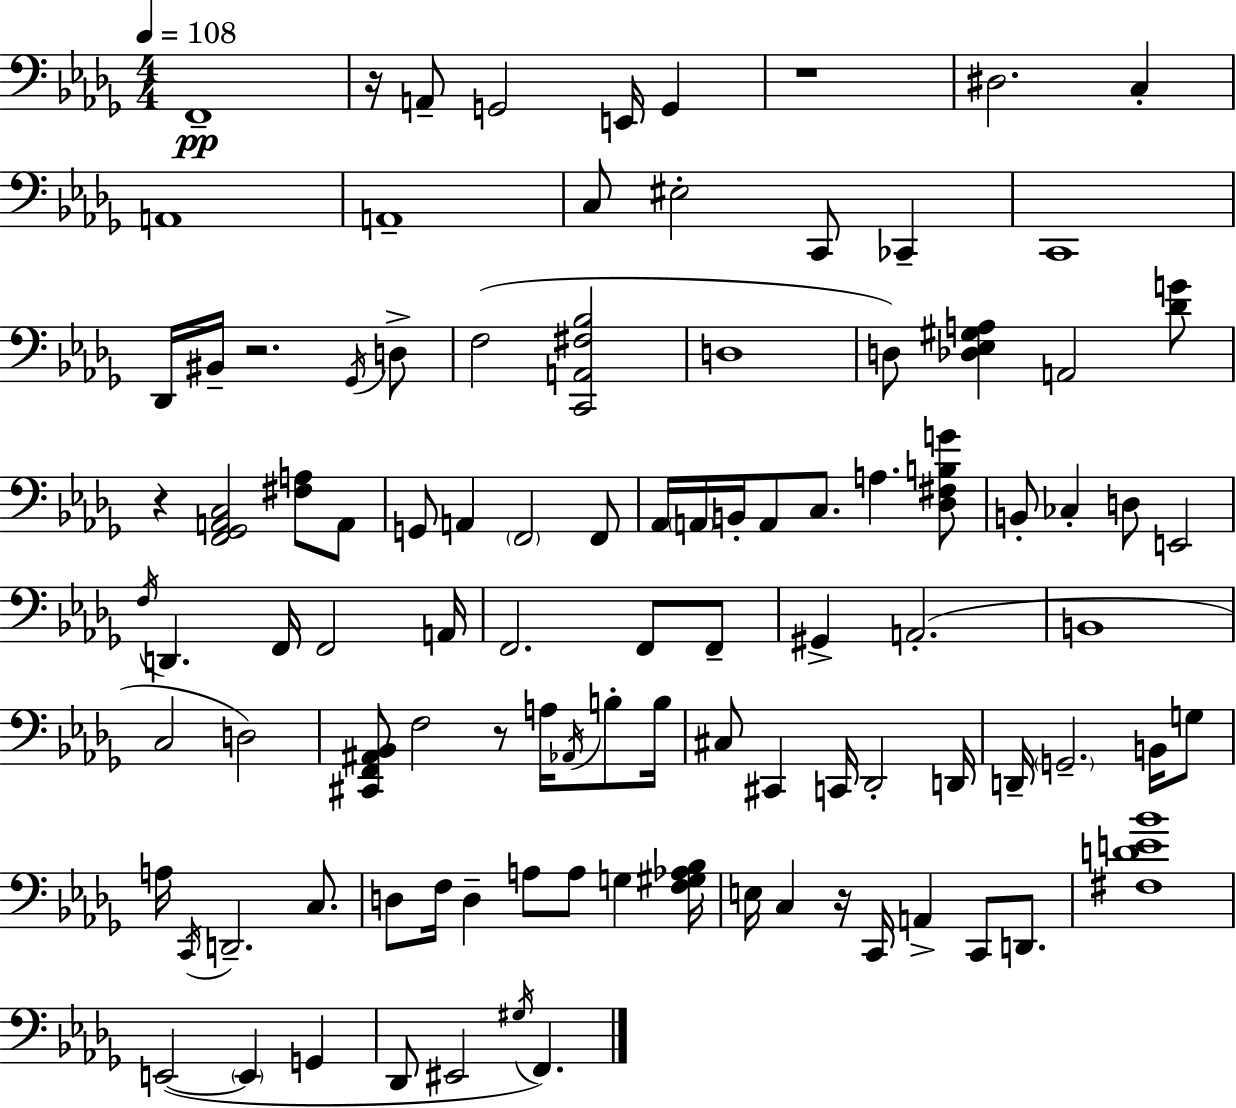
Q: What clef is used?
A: bass